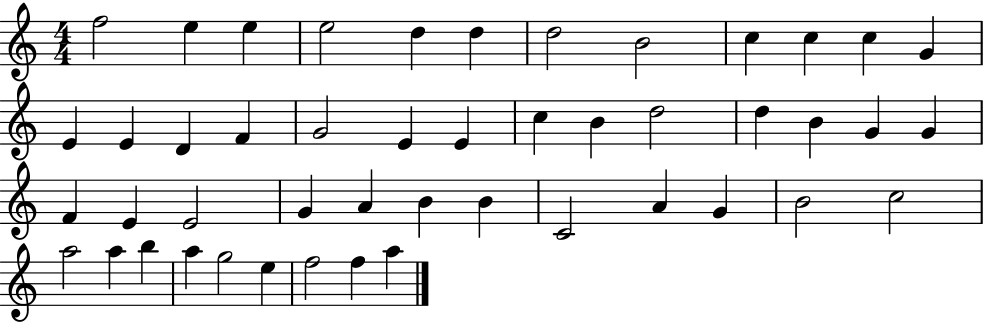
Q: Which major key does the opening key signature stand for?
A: C major